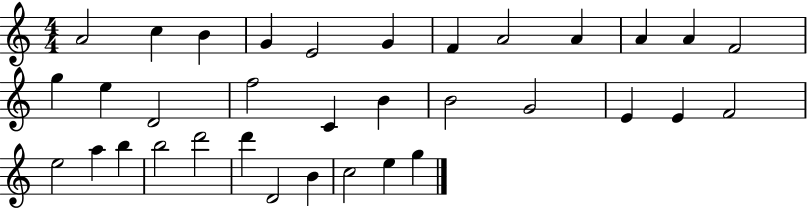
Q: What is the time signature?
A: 4/4